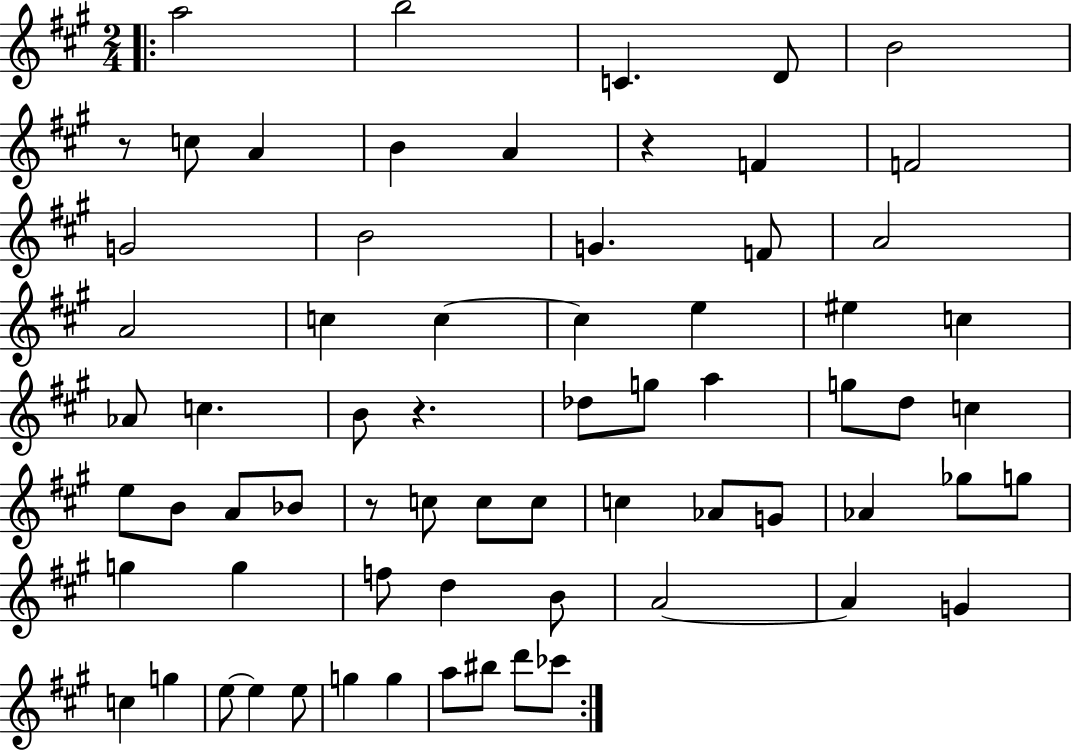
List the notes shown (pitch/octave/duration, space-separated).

A5/h B5/h C4/q. D4/e B4/h R/e C5/e A4/q B4/q A4/q R/q F4/q F4/h G4/h B4/h G4/q. F4/e A4/h A4/h C5/q C5/q C5/q E5/q E#5/q C5/q Ab4/e C5/q. B4/e R/q. Db5/e G5/e A5/q G5/e D5/e C5/q E5/e B4/e A4/e Bb4/e R/e C5/e C5/e C5/e C5/q Ab4/e G4/e Ab4/q Gb5/e G5/e G5/q G5/q F5/e D5/q B4/e A4/h A4/q G4/q C5/q G5/q E5/e E5/q E5/e G5/q G5/q A5/e B#5/e D6/e Cb6/e